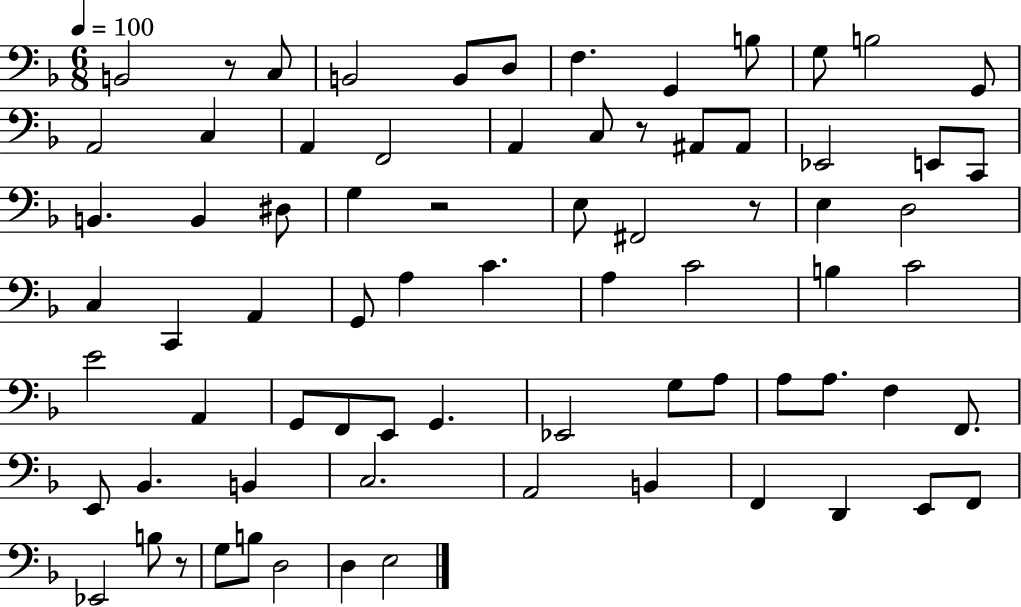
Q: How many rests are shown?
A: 5